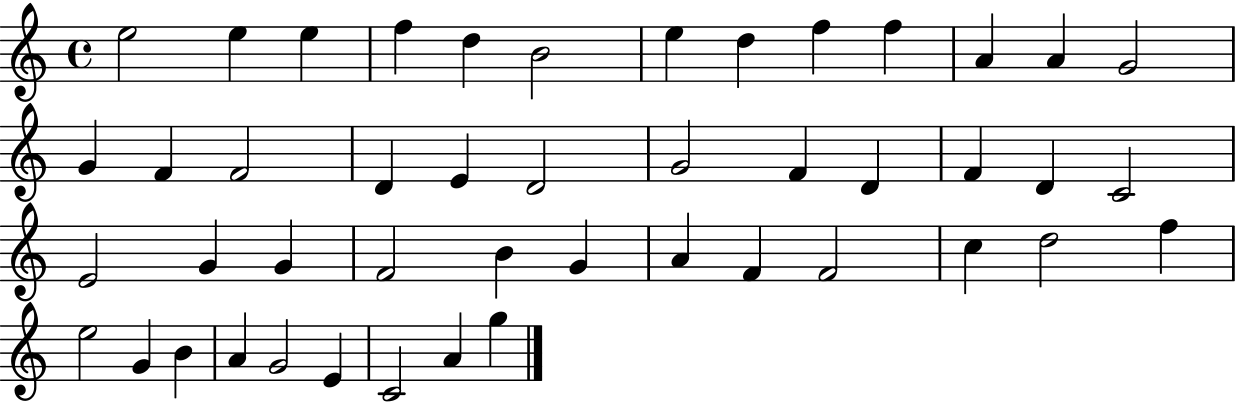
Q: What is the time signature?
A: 4/4